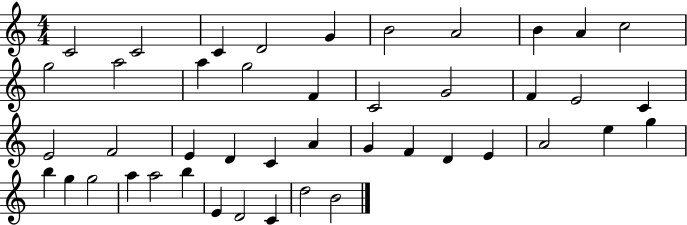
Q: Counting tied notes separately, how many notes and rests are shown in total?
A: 44